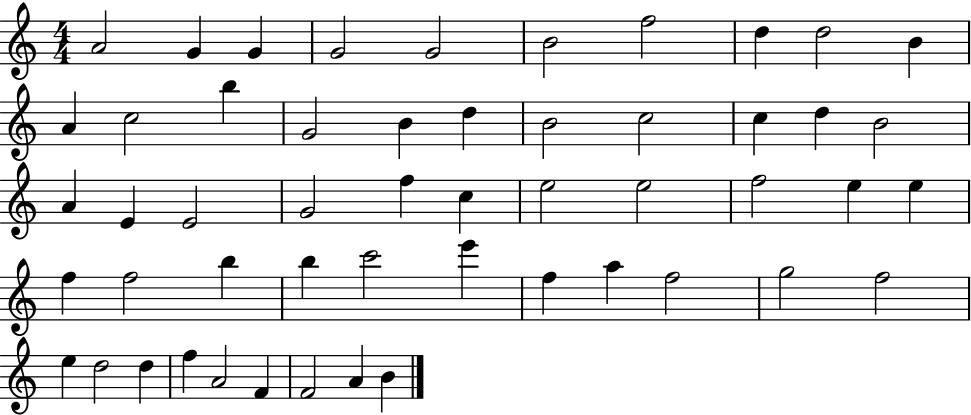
X:1
T:
M:4/4
L:1/8
K:C
A4 G2 G2 | G4 G4 | B4 f4 | d2 d4 B2 |
A2 c4 b2 | G4 B2 d2 | B4 c4 | c2 d2 B4 |
A2 E2 E4 | G4 f2 c2 | e4 e4 | f4 e2 e2 |
f2 f4 b2 | b2 c'4 e'2 | f2 a2 f4 | g4 f4 |
e2 d4 d2 | f2 A4 F2 | F4 A2 B2 |]